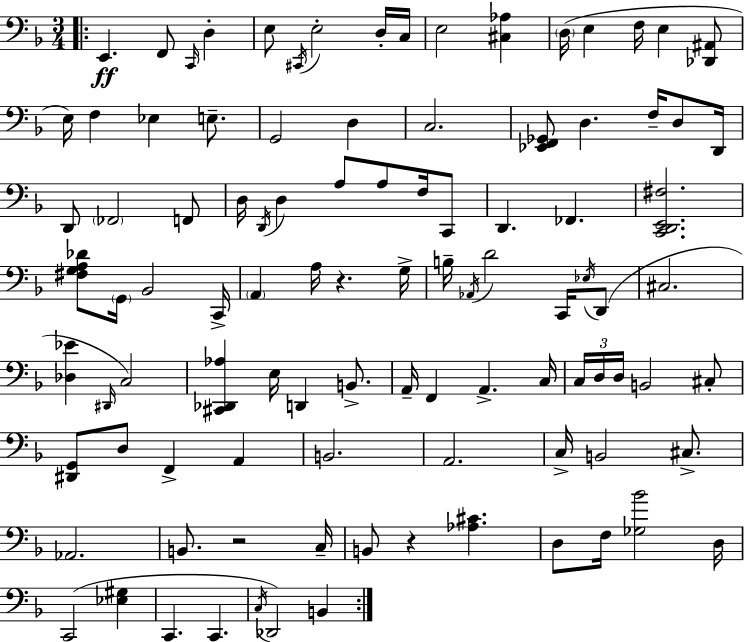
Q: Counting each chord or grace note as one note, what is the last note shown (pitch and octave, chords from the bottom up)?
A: B2